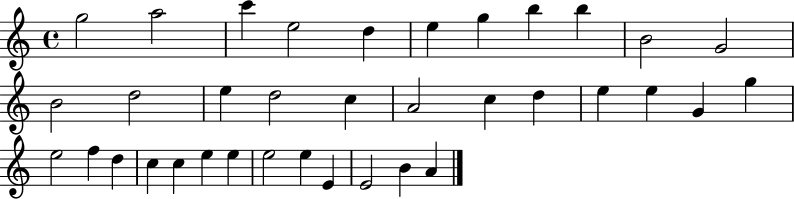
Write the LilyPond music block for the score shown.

{
  \clef treble
  \time 4/4
  \defaultTimeSignature
  \key c \major
  g''2 a''2 | c'''4 e''2 d''4 | e''4 g''4 b''4 b''4 | b'2 g'2 | \break b'2 d''2 | e''4 d''2 c''4 | a'2 c''4 d''4 | e''4 e''4 g'4 g''4 | \break e''2 f''4 d''4 | c''4 c''4 e''4 e''4 | e''2 e''4 e'4 | e'2 b'4 a'4 | \break \bar "|."
}